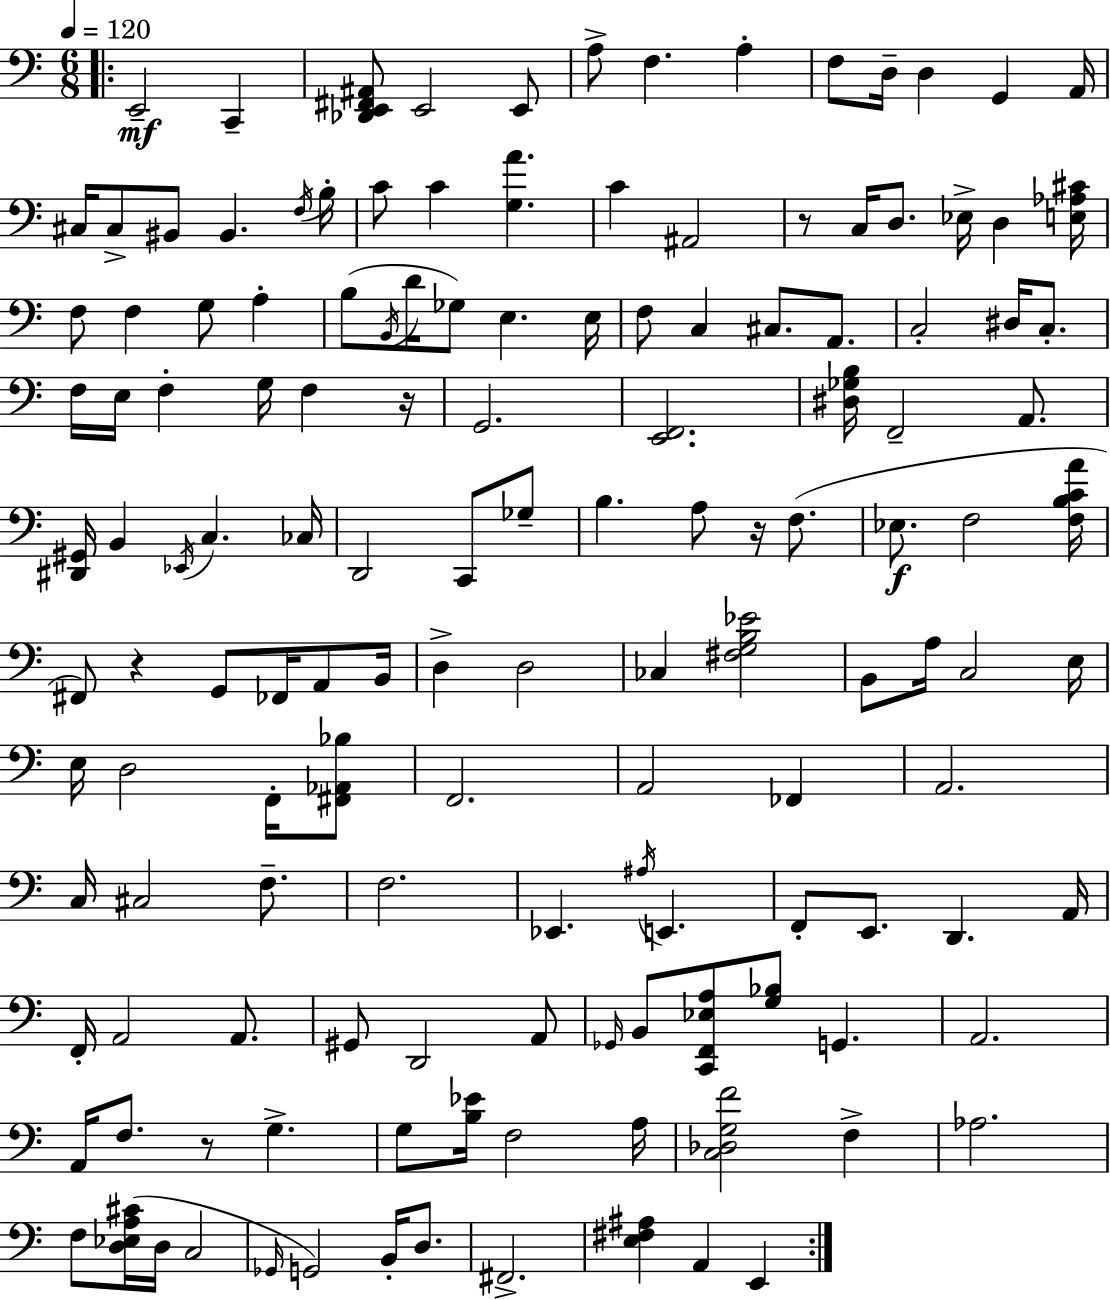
X:1
T:
M:6/8
L:1/8
Q:1/4=120
K:C clef=bass
|: !mf!!tenuto!E,,4 !tenuto!C,,2 | [_D,,E,,^F,,^A,,] E,,4 E,, | !accent!A, F,3 .A,2 | F, !tenuto!D,/2 D,2 G,,2 A,,/2 |
^C,/2 !accent!^C, ^B,, ^B,,3 {/F,/2} .=B,/2 | C C2 [G,A]3 | C2 ^A,,4 | z C,/2 D,3/2 !accent!_E,/2 D,2 [=E,_A,^C]/2 |
F, F,2 G, .A,2 | (B, {/B,,/2} D/2 _G,) E,3 E,/2 | F, C,2 ^C,3/2 A,,3/2 | .C,4 ^D,/2 .C,3/2 |
F,/2 E,/2 .F,2 G,/2 F,2 z/2 | G,,6 | [E,,F,,]6 | [^D,_G,B,]/2 !tenuto!F,,4 A,,3/2 |
[^D,,^G,,]/2 B,,2 {/_E,,/2} C,3 _C,/2 | D,,4 C,, !tenuto!_G, | B,3 A, z/2 (F,3/2 | !f!_E,3/2 F,4 [F,B,CA]/2 |
^F,,) z2 G,, _F,,/2 A,, B,,/2 | !accent!D,2 D,4 | _C,2 [^F,G,B,_E]4 | B,, A,/2 C,4 E,/2 |
E,/2 D,4 .F,,/2 [^F,,_A,,_B,] | F,,6 | A,,4 _F,,2 | A,,6 |
C,/2 ^C,4 !tenuto!F,3/2 | F,6 | _E,,3 {/^A,/2} =E,,3 | .F,, E,,3/2 D,,3 A,,/2 |
.F,,/2 A,,4 A,,3/2 | ^G,, D,,4 A,, | {_G,,/2} B,, [C,,F,,_E,A,] [=G,_B,] =G,,3 | A,,6 |
A,,/2 F,3/2 z !accent!G,3 | G, [B,_E]/2 F,4 A,/2 | [C,_D,G,F]4 !accent!F,2 | _A,6 |
F, ([D,_E,A,^C]/2 D,/2 =C,4 | {_G,,/2} =G,,4) .B,,/2 D,3/2 | !accent!^F,,6 | [E,^F,^A,]2 =A,,2 E,,2 :|